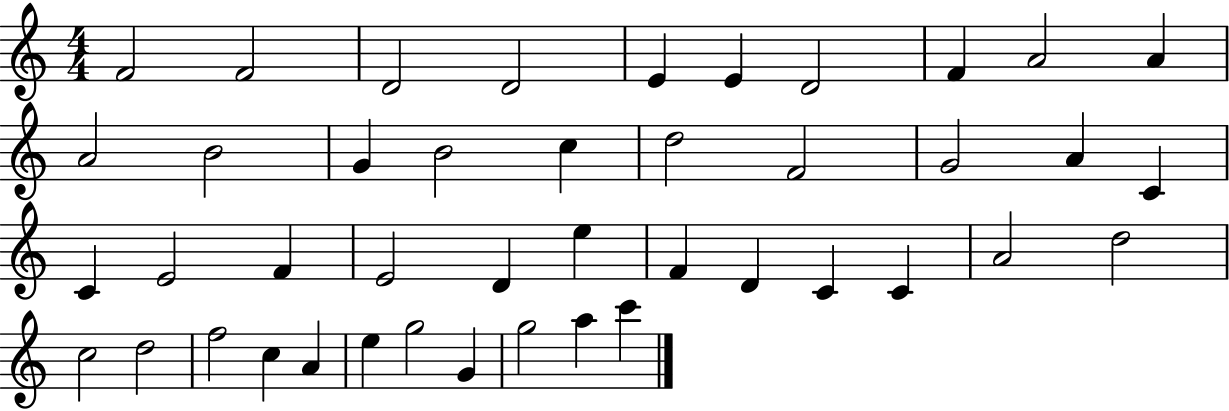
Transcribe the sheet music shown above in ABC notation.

X:1
T:
M:4/4
L:1/8
K:C
F4 F4 | D4 D4 | E2 E2 D4 | F2 A4 A2 |
A4 B4 | G2 B4 c2 | d4 F4 | G4 A2 C2 |
C2 E4 F2 | E4 D2 e2 | F2 D2 C2 C2 | A4 d4 |
c4 d4 | f4 c2 A2 | e2 g4 G2 | g4 a2 c'2 |]